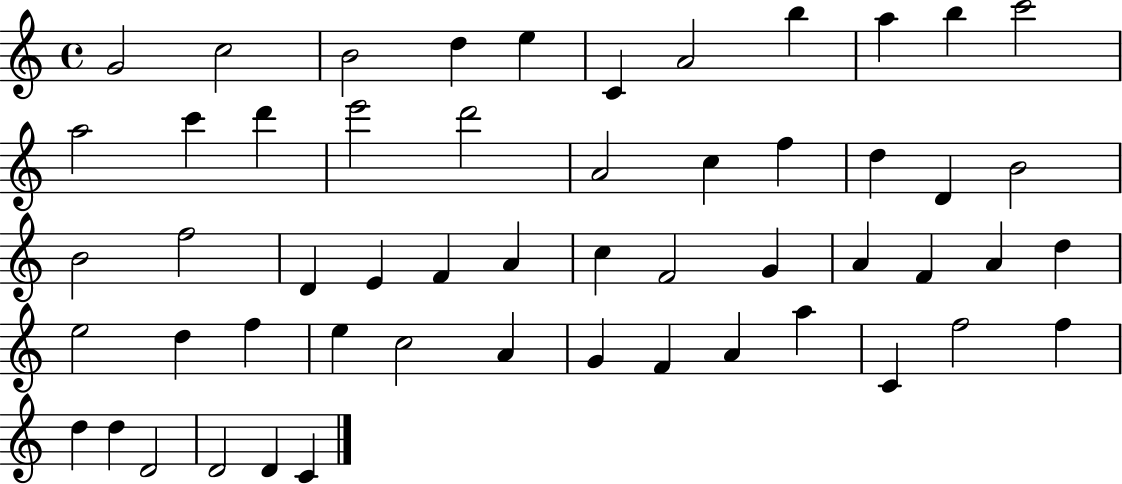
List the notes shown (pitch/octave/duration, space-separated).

G4/h C5/h B4/h D5/q E5/q C4/q A4/h B5/q A5/q B5/q C6/h A5/h C6/q D6/q E6/h D6/h A4/h C5/q F5/q D5/q D4/q B4/h B4/h F5/h D4/q E4/q F4/q A4/q C5/q F4/h G4/q A4/q F4/q A4/q D5/q E5/h D5/q F5/q E5/q C5/h A4/q G4/q F4/q A4/q A5/q C4/q F5/h F5/q D5/q D5/q D4/h D4/h D4/q C4/q